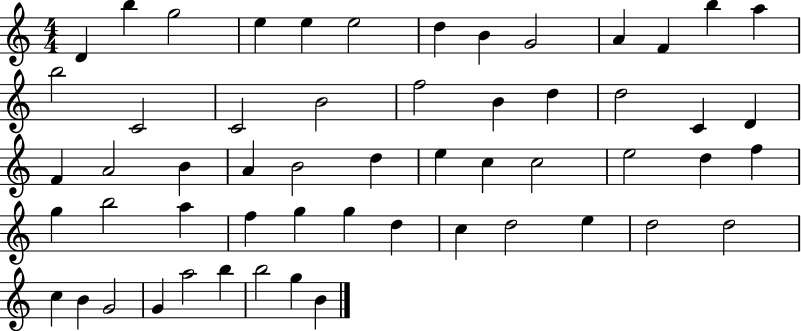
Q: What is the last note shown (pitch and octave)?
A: B4